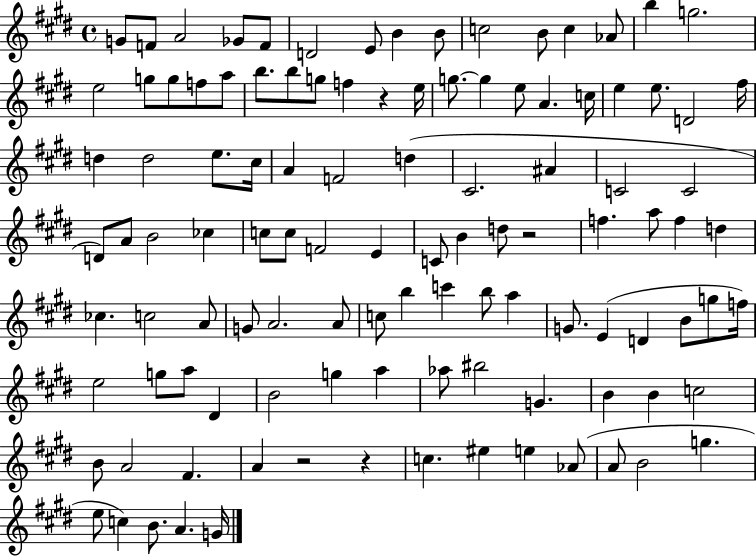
{
  \clef treble
  \time 4/4
  \defaultTimeSignature
  \key e \major
  g'8 f'8 a'2 ges'8 f'8 | d'2 e'8 b'4 b'8 | c''2 b'8 c''4 aes'8 | b''4 g''2. | \break e''2 g''8 g''8 f''8 a''8 | b''8. b''8 g''8 f''4 r4 e''16 | g''8.~ g''4 e''8 a'4. c''16 | e''4 e''8. d'2 fis''16 | \break d''4 d''2 e''8. cis''16 | a'4 f'2 d''4( | cis'2. ais'4 | c'2 c'2 | \break d'8) a'8 b'2 ces''4 | c''8 c''8 f'2 e'4 | c'8 b'4 d''8 r2 | f''4. a''8 f''4 d''4 | \break ces''4. c''2 a'8 | g'8 a'2. a'8 | c''8 b''4 c'''4 b''8 a''4 | g'8. e'4( d'4 b'8 g''8 f''16) | \break e''2 g''8 a''8 dis'4 | b'2 g''4 a''4 | aes''8 bis''2 g'4. | b'4 b'4 c''2 | \break b'8 a'2 fis'4. | a'4 r2 r4 | c''4. eis''4 e''4 aes'8( | a'8 b'2 g''4. | \break e''8 c''4) b'8. a'4. g'16 | \bar "|."
}